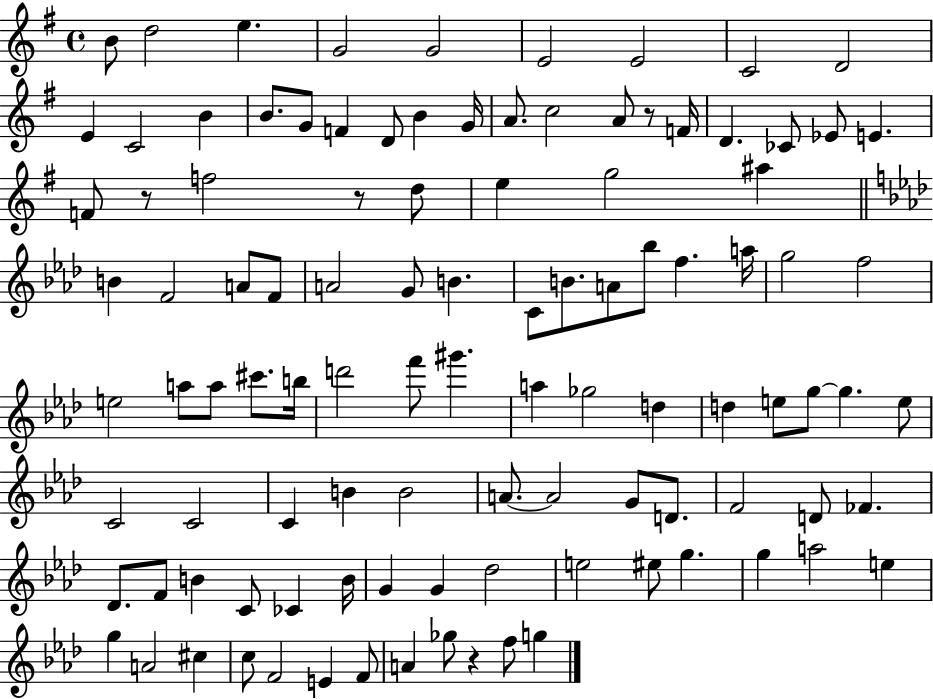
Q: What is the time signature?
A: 4/4